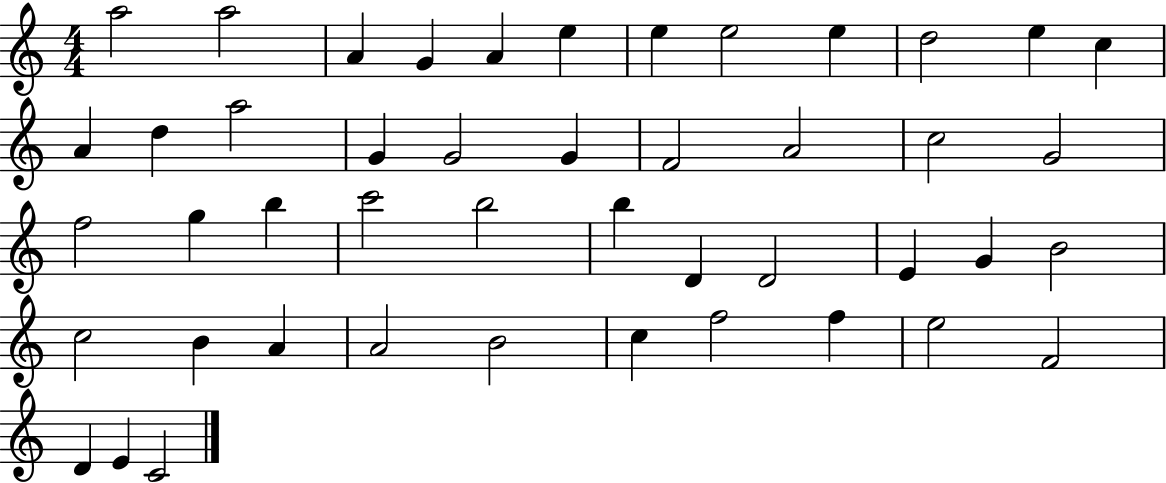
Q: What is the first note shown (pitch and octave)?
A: A5